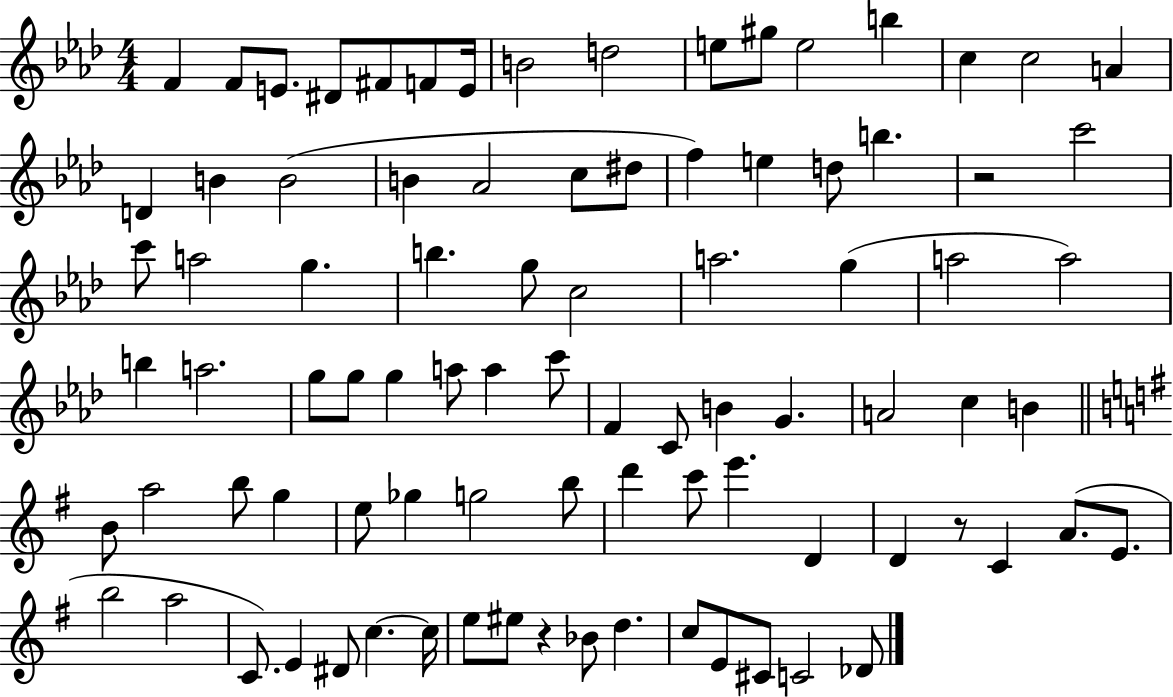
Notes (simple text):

F4/q F4/e E4/e. D#4/e F#4/e F4/e E4/s B4/h D5/h E5/e G#5/e E5/h B5/q C5/q C5/h A4/q D4/q B4/q B4/h B4/q Ab4/h C5/e D#5/e F5/q E5/q D5/e B5/q. R/h C6/h C6/e A5/h G5/q. B5/q. G5/e C5/h A5/h. G5/q A5/h A5/h B5/q A5/h. G5/e G5/e G5/q A5/e A5/q C6/e F4/q C4/e B4/q G4/q. A4/h C5/q B4/q B4/e A5/h B5/e G5/q E5/e Gb5/q G5/h B5/e D6/q C6/e E6/q. D4/q D4/q R/e C4/q A4/e. E4/e. B5/h A5/h C4/e. E4/q D#4/e C5/q. C5/s E5/e E#5/e R/q Bb4/e D5/q. C5/e E4/e C#4/e C4/h Db4/e